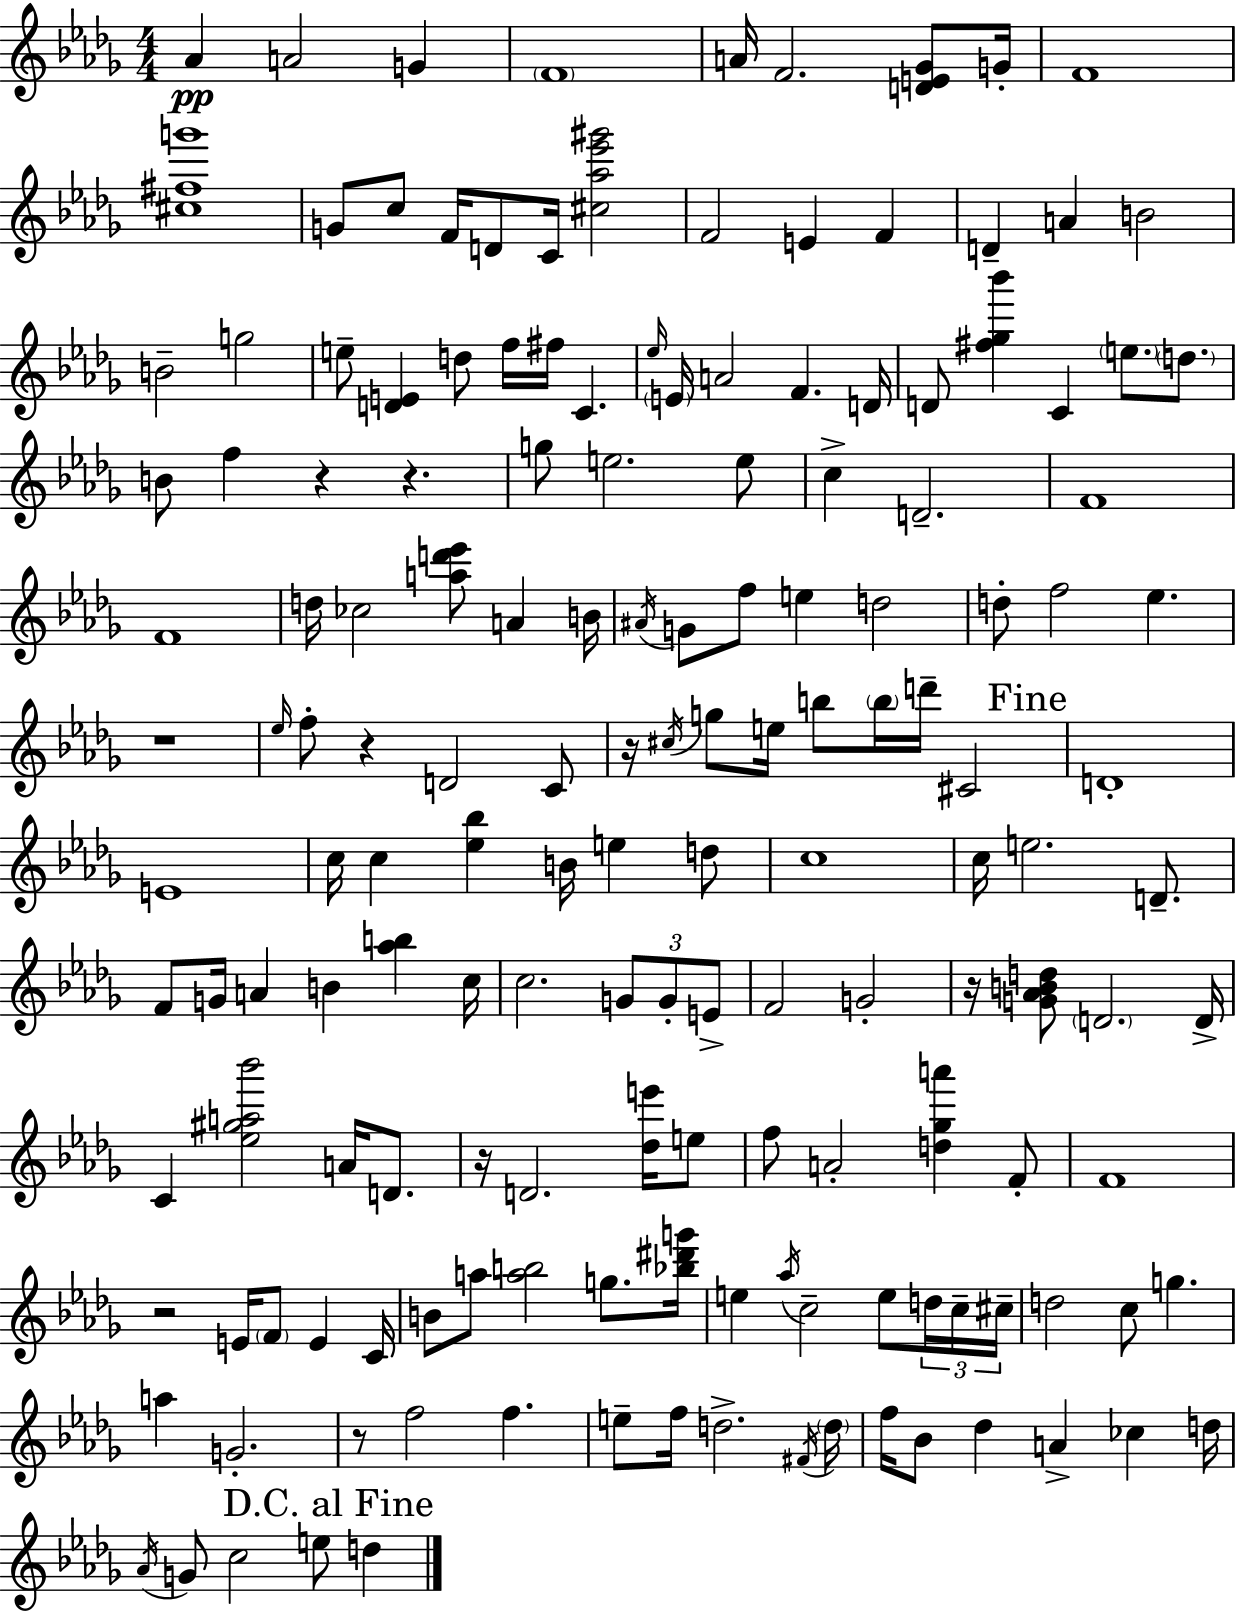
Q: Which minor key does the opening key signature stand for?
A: Bb minor